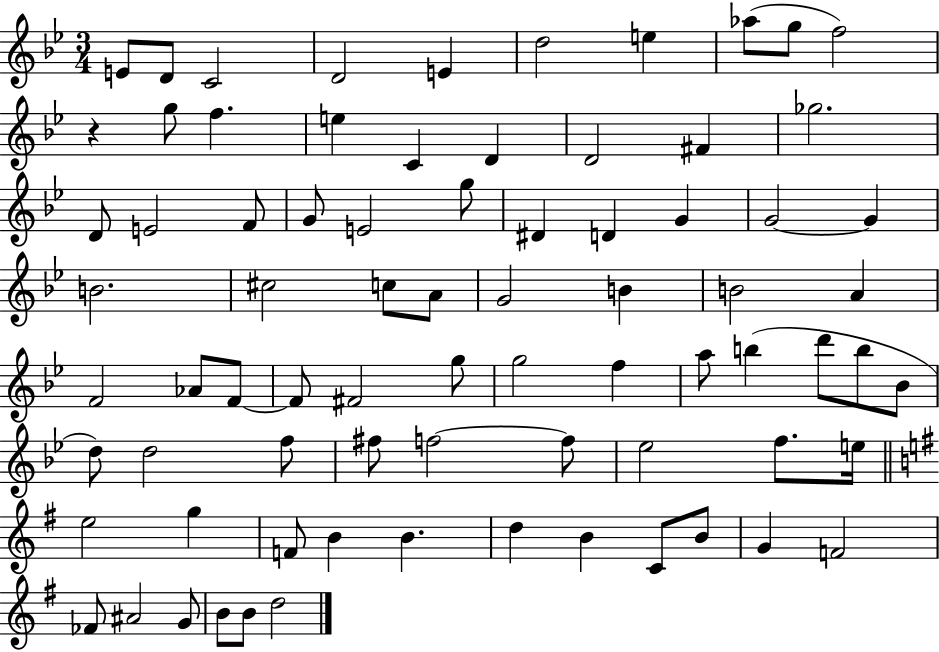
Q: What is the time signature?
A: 3/4